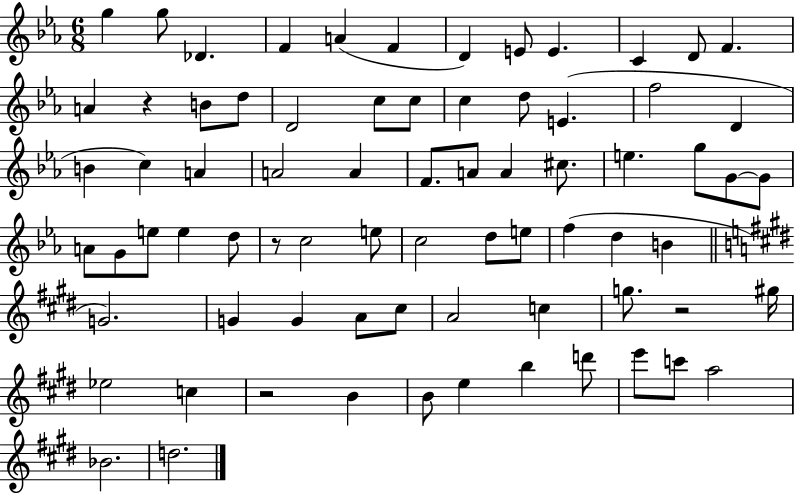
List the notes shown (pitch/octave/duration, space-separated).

G5/q G5/e Db4/q. F4/q A4/q F4/q D4/q E4/e E4/q. C4/q D4/e F4/q. A4/q R/q B4/e D5/e D4/h C5/e C5/e C5/q D5/e E4/q. F5/h D4/q B4/q C5/q A4/q A4/h A4/q F4/e. A4/e A4/q C#5/e. E5/q. G5/e G4/e G4/e A4/e G4/e E5/e E5/q D5/e R/e C5/h E5/e C5/h D5/e E5/e F5/q D5/q B4/q G4/h. G4/q G4/q A4/e C#5/e A4/h C5/q G5/e. R/h G#5/s Eb5/h C5/q R/h B4/q B4/e E5/q B5/q D6/e E6/e C6/e A5/h Bb4/h. D5/h.